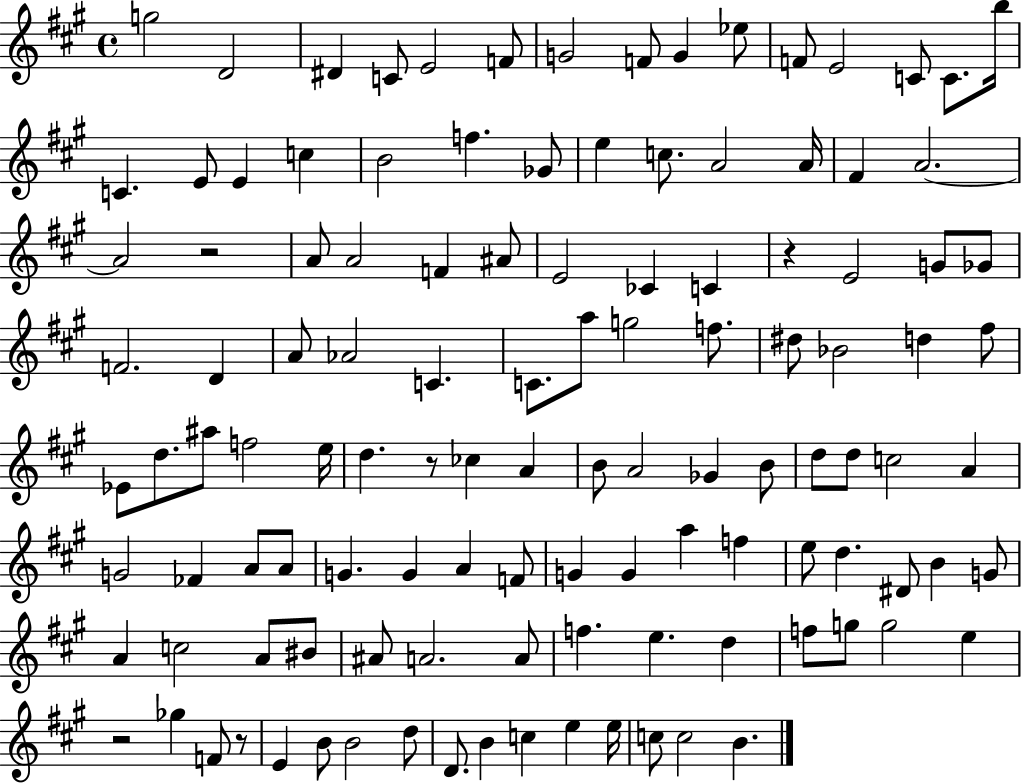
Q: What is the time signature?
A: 4/4